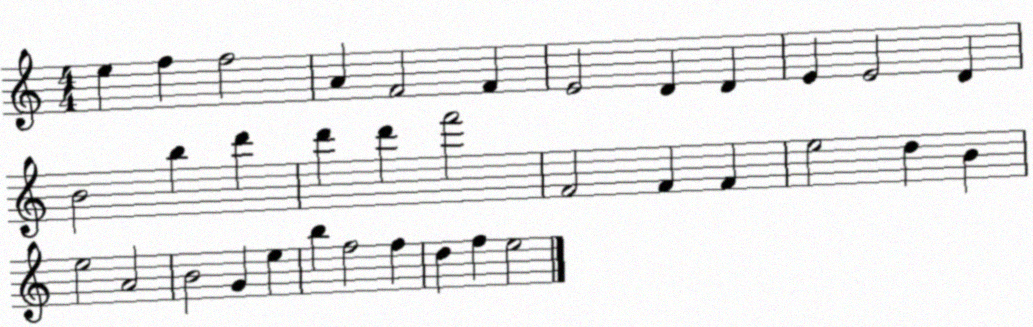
X:1
T:
M:4/4
L:1/8
K:C
e2 f2 f4 | A2 F4 F2 | E4 D2 D2 | E2 E4 D2 |
B4 b2 d'2 | d'2 d'2 f'4 | F4 F2 F2 | e4 d2 B2 |
e4 A4 | B4 G2 e2 | b2 f4 f2 | d2 f2 e4 |]